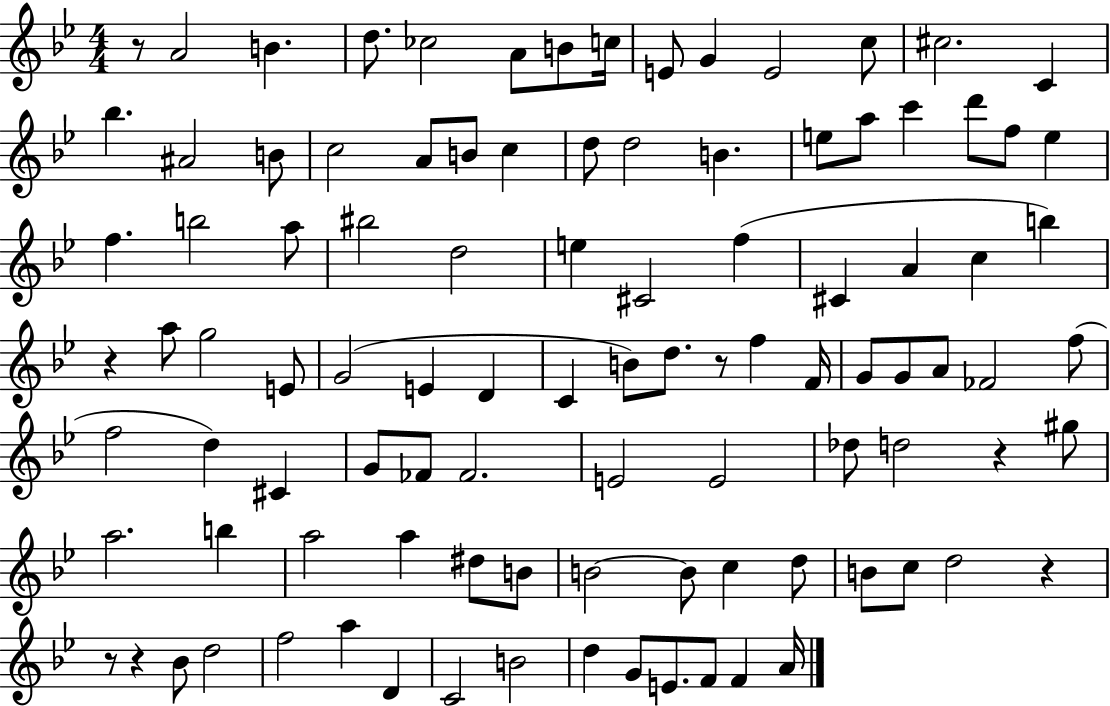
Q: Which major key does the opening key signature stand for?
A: Bb major